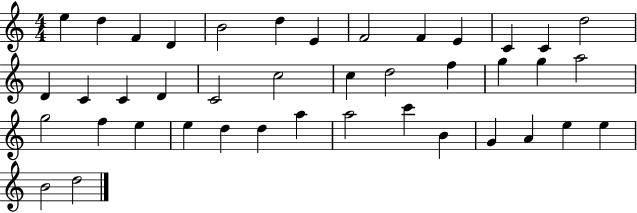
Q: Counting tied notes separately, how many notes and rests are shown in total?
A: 41